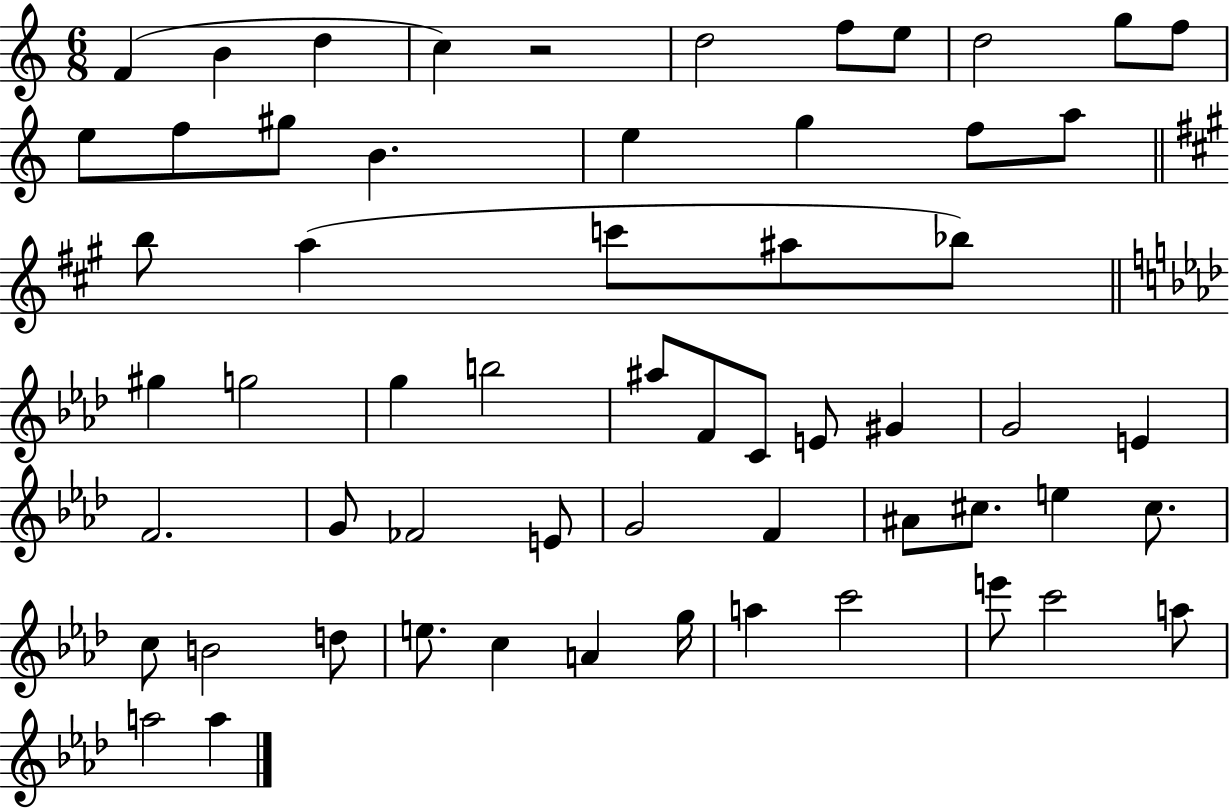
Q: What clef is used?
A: treble